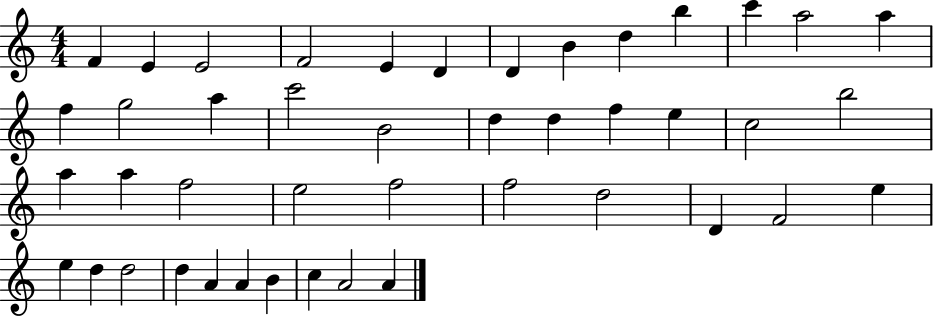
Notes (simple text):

F4/q E4/q E4/h F4/h E4/q D4/q D4/q B4/q D5/q B5/q C6/q A5/h A5/q F5/q G5/h A5/q C6/h B4/h D5/q D5/q F5/q E5/q C5/h B5/h A5/q A5/q F5/h E5/h F5/h F5/h D5/h D4/q F4/h E5/q E5/q D5/q D5/h D5/q A4/q A4/q B4/q C5/q A4/h A4/q